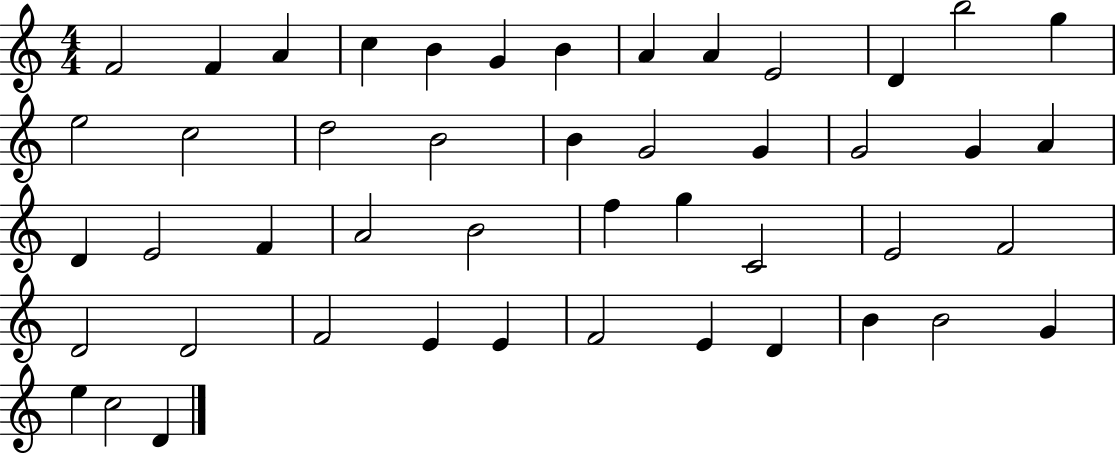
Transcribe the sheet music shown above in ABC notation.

X:1
T:
M:4/4
L:1/8
K:C
F4 F2 A2 | c2 B2 G2 B2 | A2 A2 E4 | D2 b4 g2 |
e4 c4 | d4 B4 | B2 G4 G2 | G4 G2 A2 |
D2 E4 F2 | A4 B4 | f2 g2 C4 | E4 F4 |
D4 D4 | F4 E2 E2 | F4 E2 D2 | B2 B4 G2 |
e2 c4 D2 |]